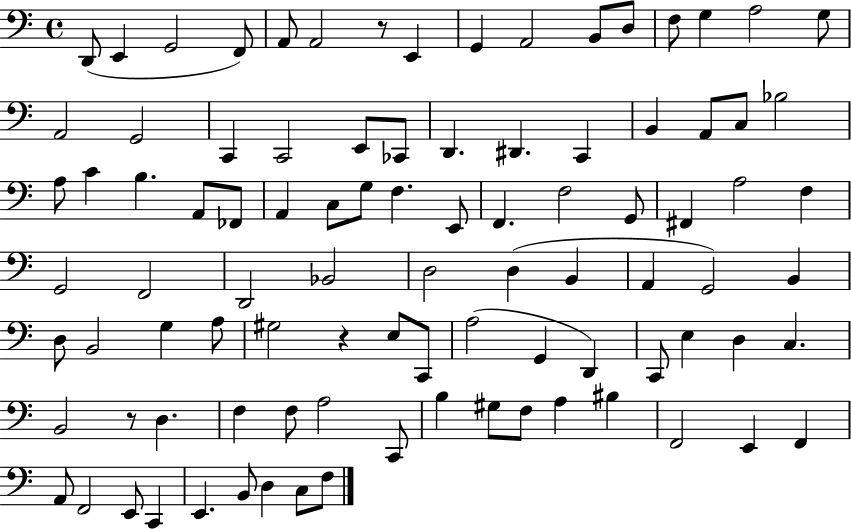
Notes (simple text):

D2/e E2/q G2/h F2/e A2/e A2/h R/e E2/q G2/q A2/h B2/e D3/e F3/e G3/q A3/h G3/e A2/h G2/h C2/q C2/h E2/e Cb2/e D2/q. D#2/q. C2/q B2/q A2/e C3/e Bb3/h A3/e C4/q B3/q. A2/e Fb2/e A2/q C3/e G3/e F3/q. E2/e F2/q. F3/h G2/e F#2/q A3/h F3/q G2/h F2/h D2/h Bb2/h D3/h D3/q B2/q A2/q G2/h B2/q D3/e B2/h G3/q A3/e G#3/h R/q E3/e C2/e A3/h G2/q D2/q C2/e E3/q D3/q C3/q. B2/h R/e D3/q. F3/q F3/e A3/h C2/e B3/q G#3/e F3/e A3/q B#3/q F2/h E2/q F2/q A2/e F2/h E2/e C2/q E2/q. B2/e D3/q C3/e F3/e